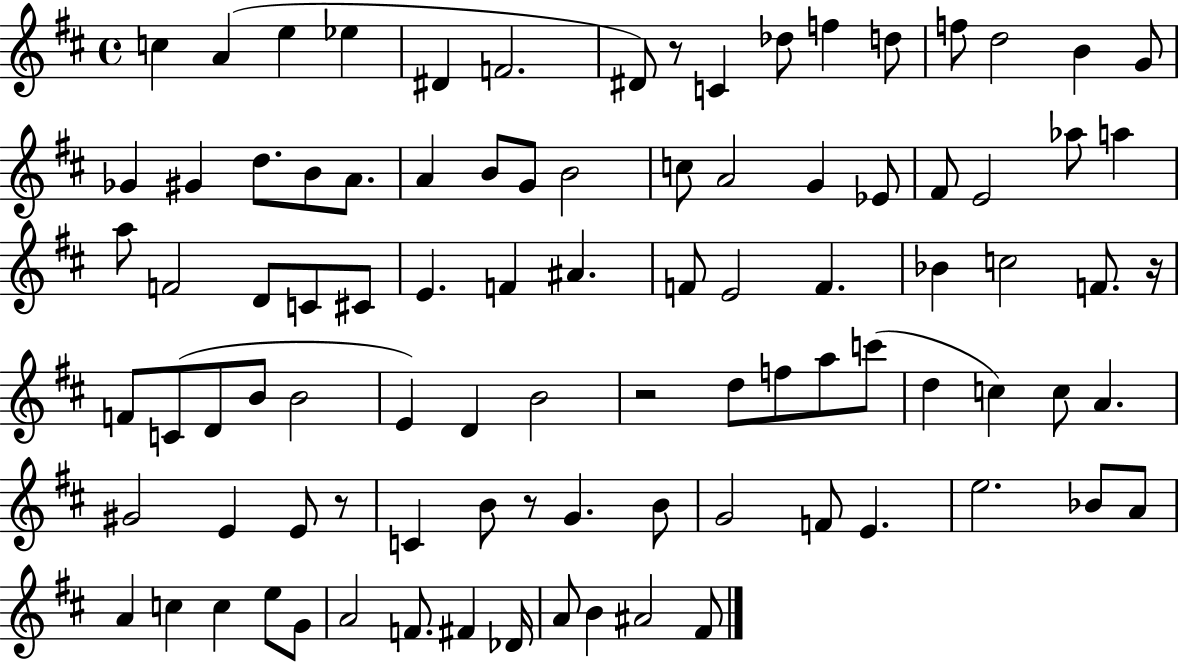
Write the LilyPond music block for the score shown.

{
  \clef treble
  \time 4/4
  \defaultTimeSignature
  \key d \major
  c''4 a'4( e''4 ees''4 | dis'4 f'2. | dis'8) r8 c'4 des''8 f''4 d''8 | f''8 d''2 b'4 g'8 | \break ges'4 gis'4 d''8. b'8 a'8. | a'4 b'8 g'8 b'2 | c''8 a'2 g'4 ees'8 | fis'8 e'2 aes''8 a''4 | \break a''8 f'2 d'8 c'8 cis'8 | e'4. f'4 ais'4. | f'8 e'2 f'4. | bes'4 c''2 f'8. r16 | \break f'8 c'8( d'8 b'8 b'2 | e'4) d'4 b'2 | r2 d''8 f''8 a''8 c'''8( | d''4 c''4) c''8 a'4. | \break gis'2 e'4 e'8 r8 | c'4 b'8 r8 g'4. b'8 | g'2 f'8 e'4. | e''2. bes'8 a'8 | \break a'4 c''4 c''4 e''8 g'8 | a'2 f'8. fis'4 des'16 | a'8 b'4 ais'2 fis'8 | \bar "|."
}